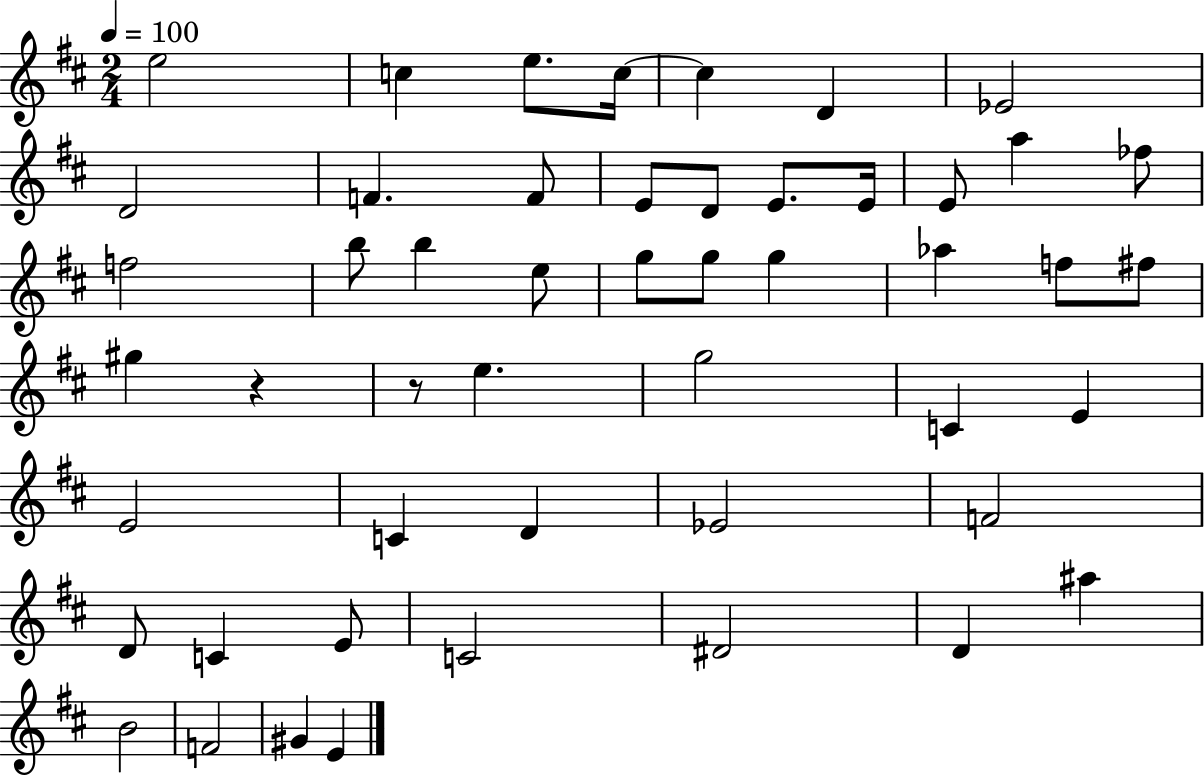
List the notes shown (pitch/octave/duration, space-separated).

E5/h C5/q E5/e. C5/s C5/q D4/q Eb4/h D4/h F4/q. F4/e E4/e D4/e E4/e. E4/s E4/e A5/q Fb5/e F5/h B5/e B5/q E5/e G5/e G5/e G5/q Ab5/q F5/e F#5/e G#5/q R/q R/e E5/q. G5/h C4/q E4/q E4/h C4/q D4/q Eb4/h F4/h D4/e C4/q E4/e C4/h D#4/h D4/q A#5/q B4/h F4/h G#4/q E4/q